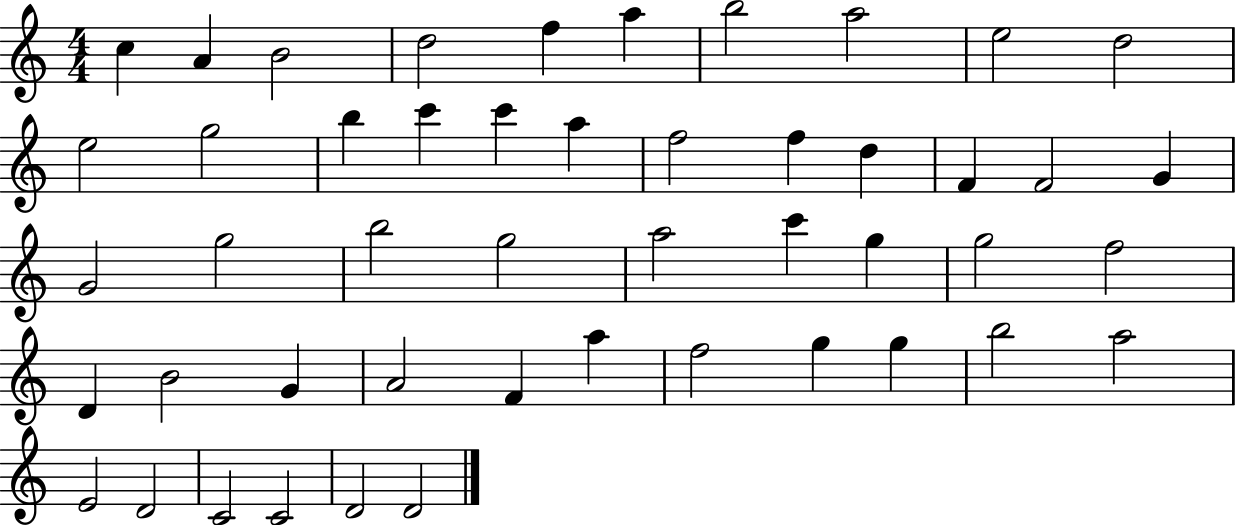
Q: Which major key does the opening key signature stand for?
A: C major